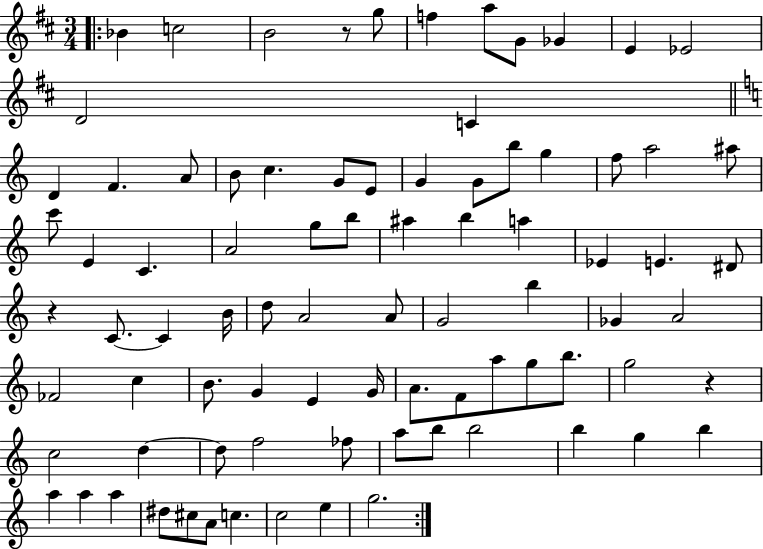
X:1
T:
M:3/4
L:1/8
K:D
|: _B2 =c4 | B4 z g | =f2 a G _G2 | E2 _E4 |
D4 =C2 ||
K:Am
D2 F3 A | B c3 G E | G2 G b g2 | f a4 ^a |
c' E2 C3 | A4 g b | ^a2 b2 =a2 | _E2 =E3 ^D |
z2 C3/2- C2 B/2 | d A4 A | G4 b2 | _G2 A4 |
_F4 c2 | B3/2 G2 E2 G/2 | A3/2 F a g b3/2 | g4 z2 |
c4 d2- | d f4 _f | a b b4 | b2 g2 b2 |
a2 a2 a2 | ^d ^c A =c3 | c4 e2 | g6 :|